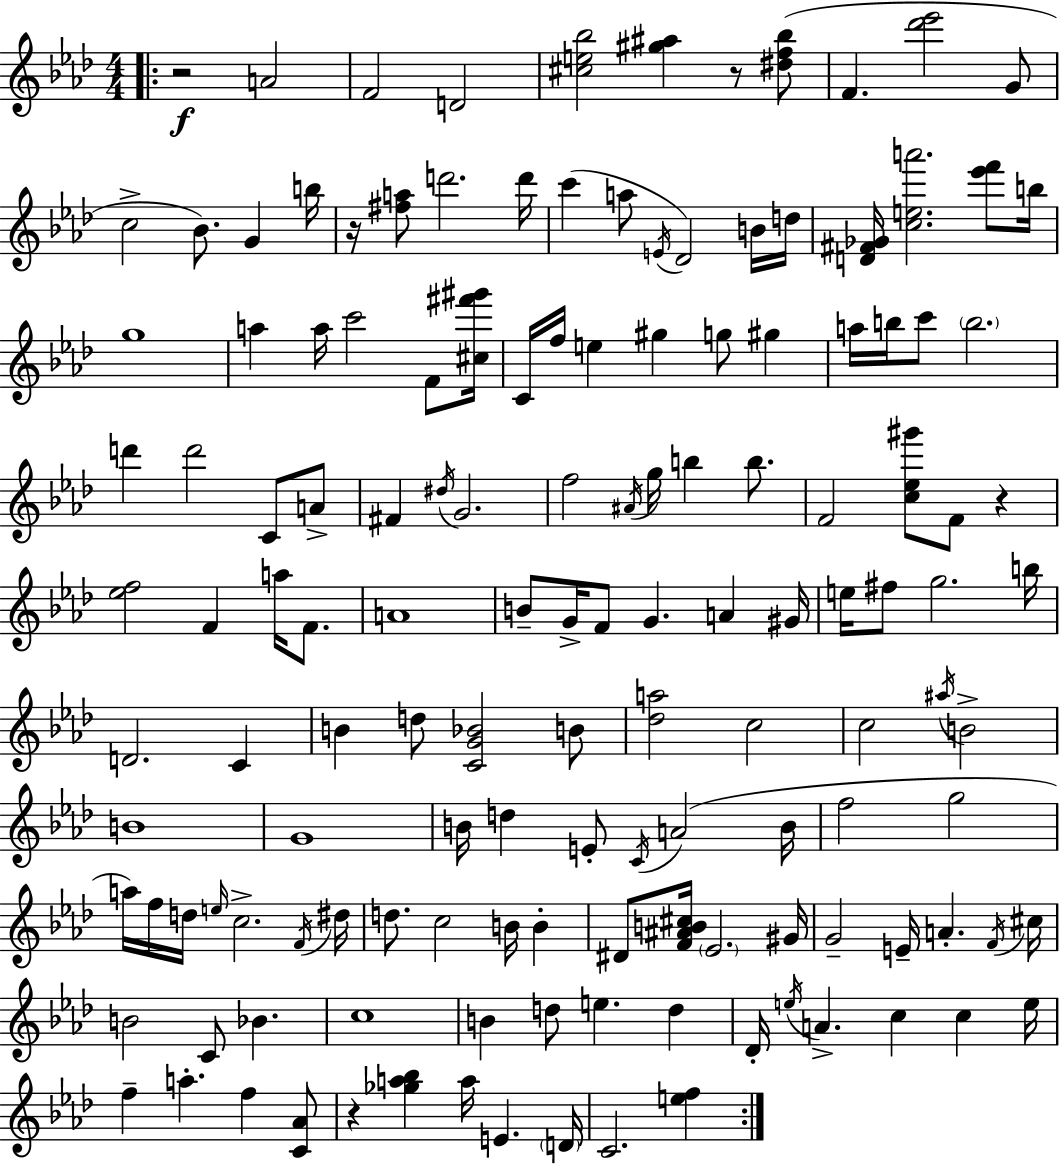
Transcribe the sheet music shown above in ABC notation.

X:1
T:
M:4/4
L:1/8
K:Fm
|: !f!z4 =A4 | F4 =D4 | [^c=eb]4 [^g^a]2 z ([^dfb] | F3 [d'e']4 G |
!accent!c4 B3/2) G2 =b/2 | z/2 [^f=a] =d'6 =d'/2 | (c'2 =a {/=E/2} D4) =B/2 =d/2 | [=D^F_G]/2 [c=e=a']6 [_e'=f'] =b/2 |
g8 | =a2 =a/2 c'4 F [^c^f'^g']/2 | C/2 f/2 =e2 ^g2 =g ^g2 | =a/2 =b/2 c' =b6 |
=d'2 =d'4 C !accent!=A | ^F2 {/^d/2} G6 | f4 {/^A/2} g/2 =b2 =b3/2 | F4 [ce^g'] F z2 |
[ef]4 F2 =a/2 F3/2 | =A8 | !tenuto!=B !accent!G/2 F G3 =A2 ^G/2 | =e/2 ^f g6 =b/2 |
=D6 C2 | =B2 =d [CG_B]4 =B | [d=a]4 c4 | c4 {/^a/2} !accent!=B4 |
=B8 | G8 | =B/2 =d2 .=E {/C/2} (=A4 =B/2 | f4 g4 |
=a/2) f/2 =d/2 {=e/2} !accent!c6 {/F/2} ^d/2 | =d3/2 c4 =B/2 .=B2 | ^D [F^A=B^c]/2 E6 ^G/2 | !tenuto!G4 !tenuto!=E/2 .=A3 {/F/2} ^c/2 |
=B4 C _B3 | c8 | =B2 =d =e3 =d2 | .D/2 {/=e/2} !accent!=A3 c2 c2 =e/2 |
!tenuto!f2 .=a3 f2 [C_A] | z2 [_g=ab]2 =a/2 =E3 =D/2 | C6 [=ef]2 :|